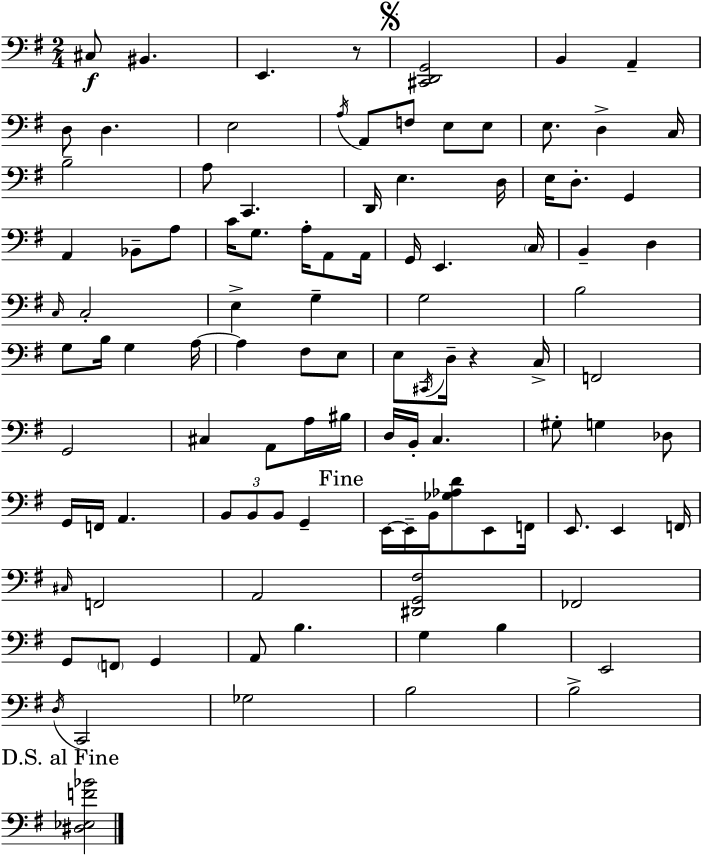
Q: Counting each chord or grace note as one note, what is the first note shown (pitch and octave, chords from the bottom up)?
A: C#3